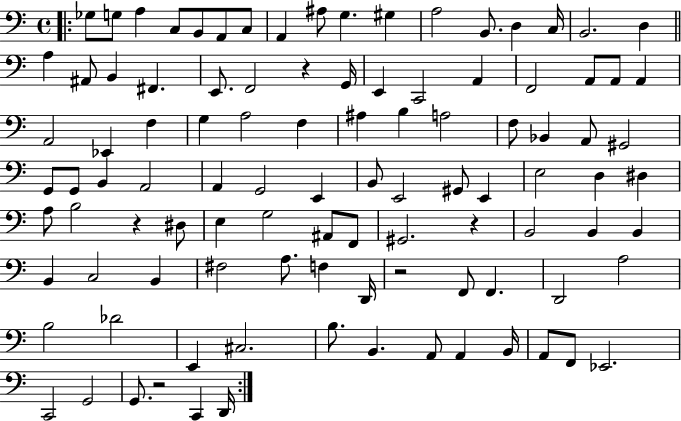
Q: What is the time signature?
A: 4/4